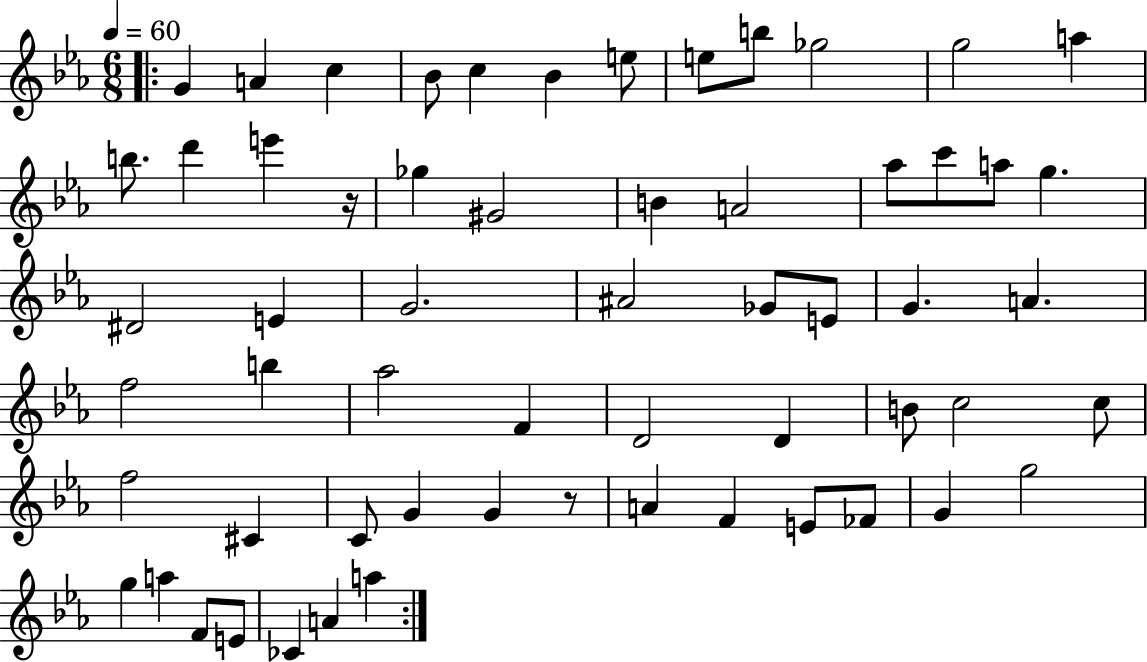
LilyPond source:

{
  \clef treble
  \numericTimeSignature
  \time 6/8
  \key ees \major
  \tempo 4 = 60
  \repeat volta 2 { \bar ".|:" g'4 a'4 c''4 | bes'8 c''4 bes'4 e''8 | e''8 b''8 ges''2 | g''2 a''4 | \break b''8. d'''4 e'''4 r16 | ges''4 gis'2 | b'4 a'2 | aes''8 c'''8 a''8 g''4. | \break dis'2 e'4 | g'2. | ais'2 ges'8 e'8 | g'4. a'4. | \break f''2 b''4 | aes''2 f'4 | d'2 d'4 | b'8 c''2 c''8 | \break f''2 cis'4 | c'8 g'4 g'4 r8 | a'4 f'4 e'8 fes'8 | g'4 g''2 | \break g''4 a''4 f'8 e'8 | ces'4 a'4 a''4 | }
}